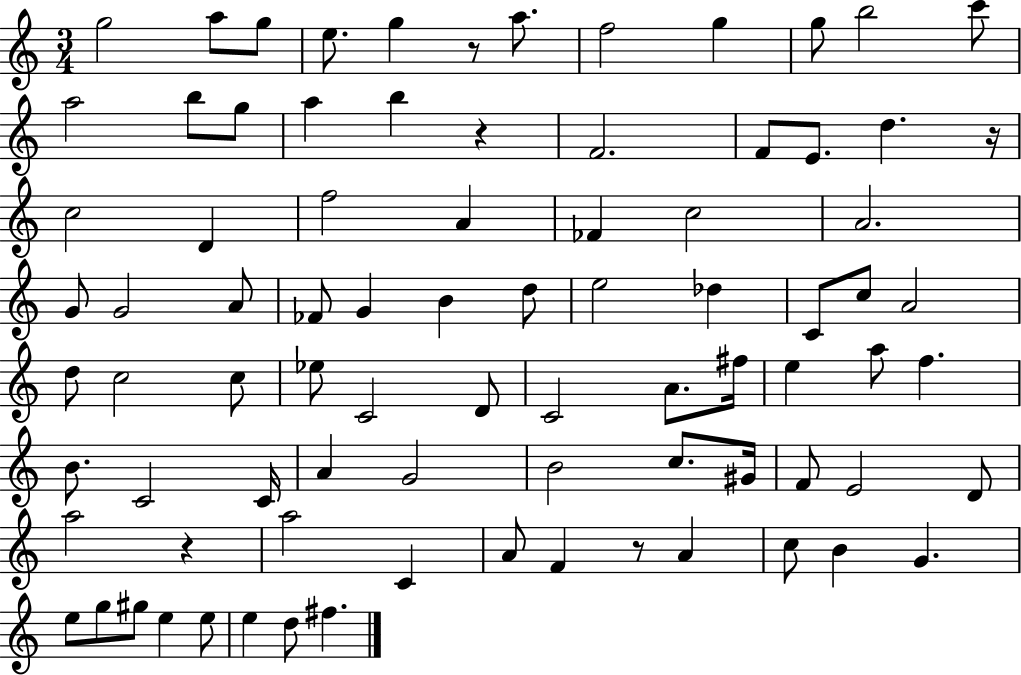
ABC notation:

X:1
T:
M:3/4
L:1/8
K:C
g4 a g | e3/2 g2 z a3/2 | f4 g2 | g b4 c' |
a4 b g | a2 b2 z2 | F6 | F E3/2 d3 z/2 |
c4 D2 | f4 A2 | _F2 c4 | A6 |
G G4 A | _F G2 B2 d | e4 _d2 | C c A4 |
d c4 c | _e C4 D | C4 A3/2 ^f/2 | e2 a f3 |
B3/2 C4 C/2 | A2 G4 | B4 c3/2 ^G/2 | F E4 D |
a4 z2 | a4 C2 | A F2 z A2 | c B2 G3 |
e g ^g e2 e | e2 d ^f3 |]